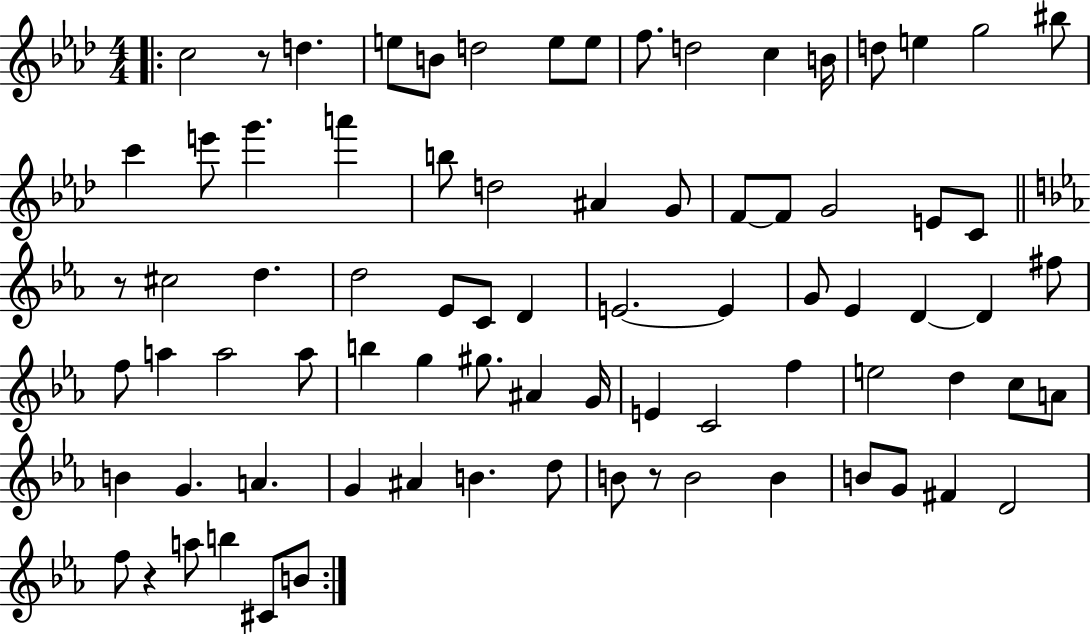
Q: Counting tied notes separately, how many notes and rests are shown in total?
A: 80